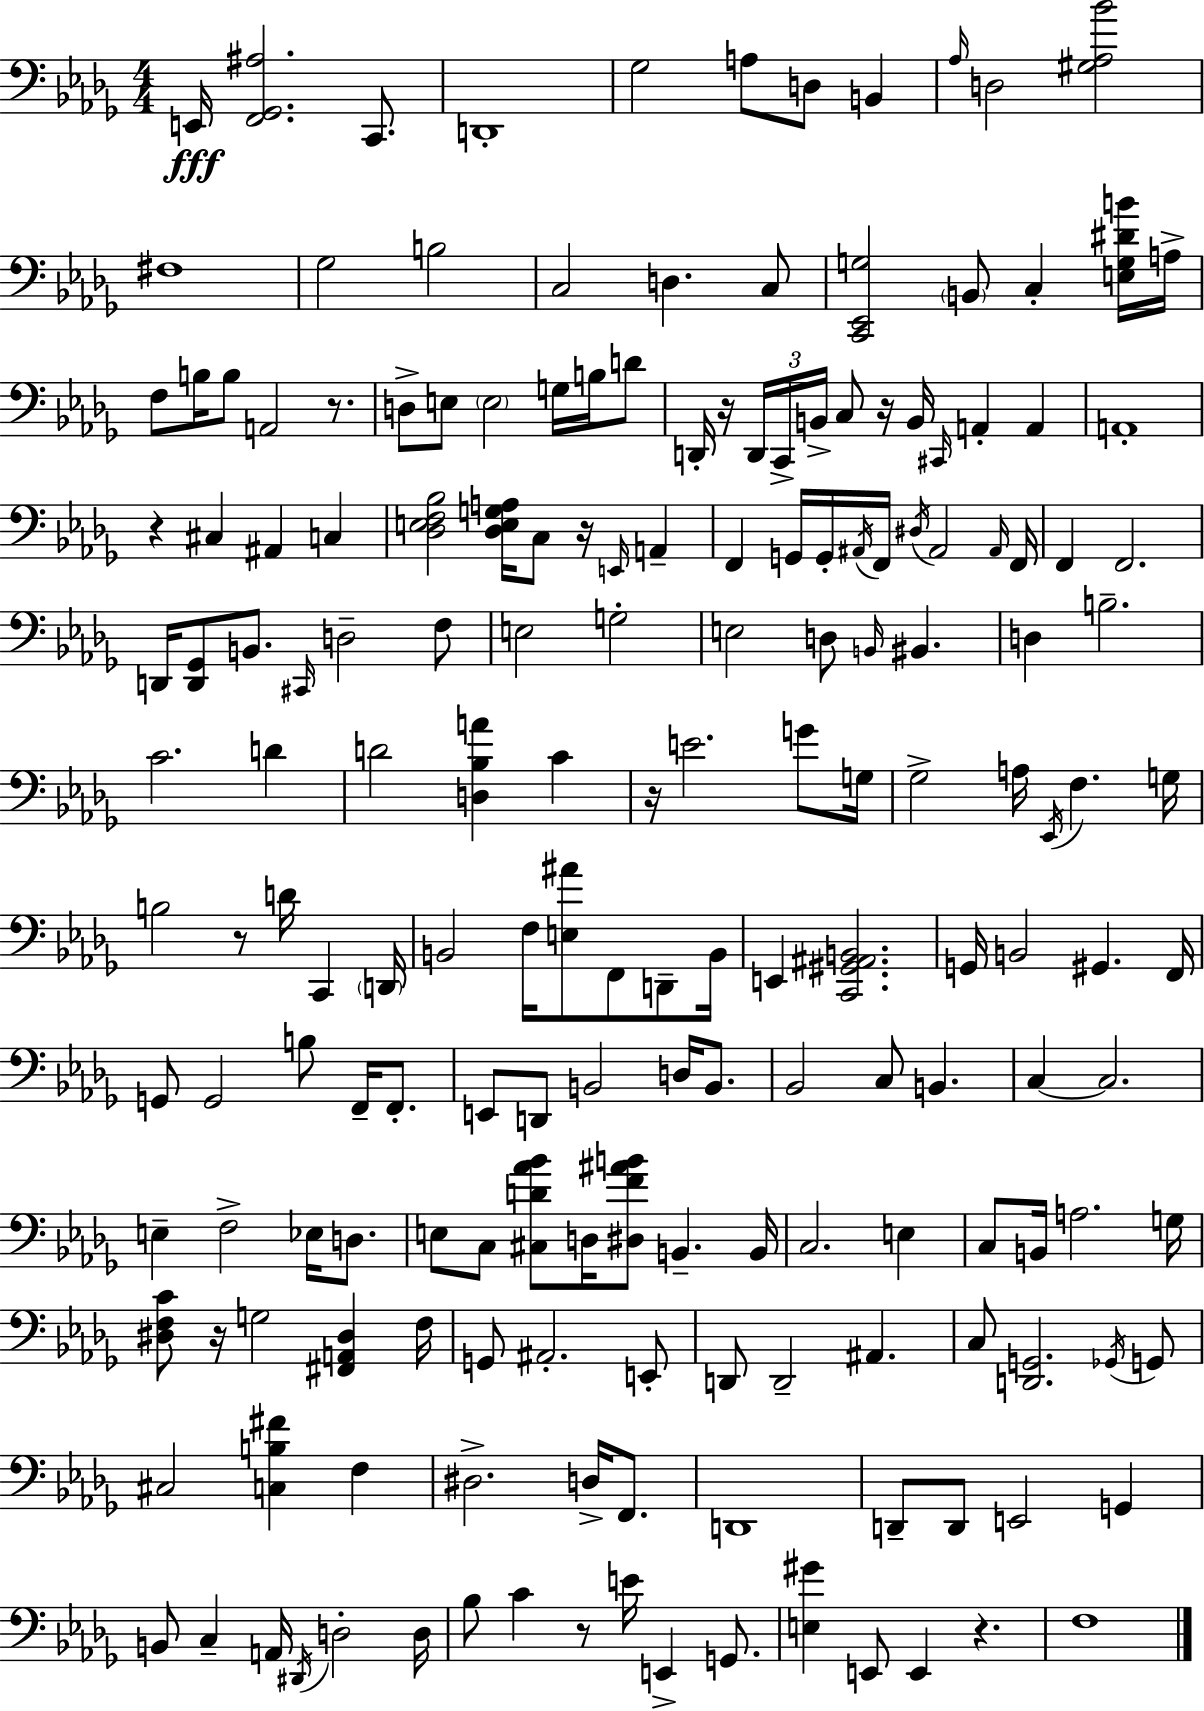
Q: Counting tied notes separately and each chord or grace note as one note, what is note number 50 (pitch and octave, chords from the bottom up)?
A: A2